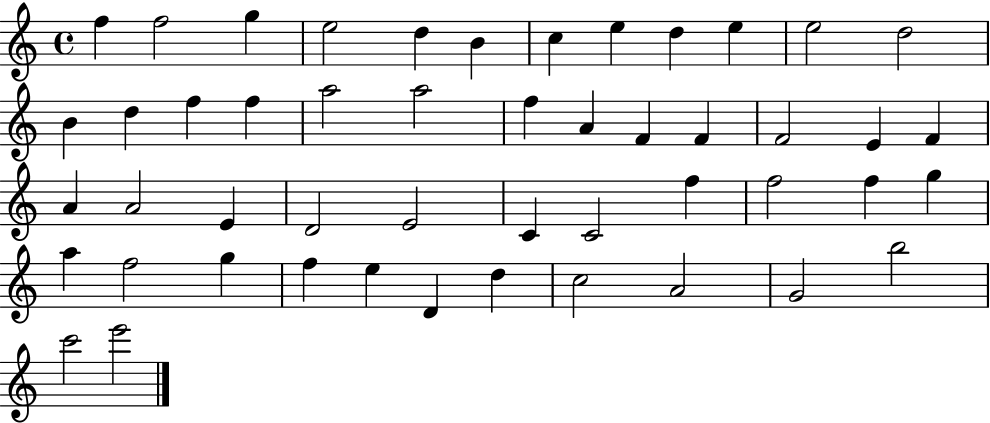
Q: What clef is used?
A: treble